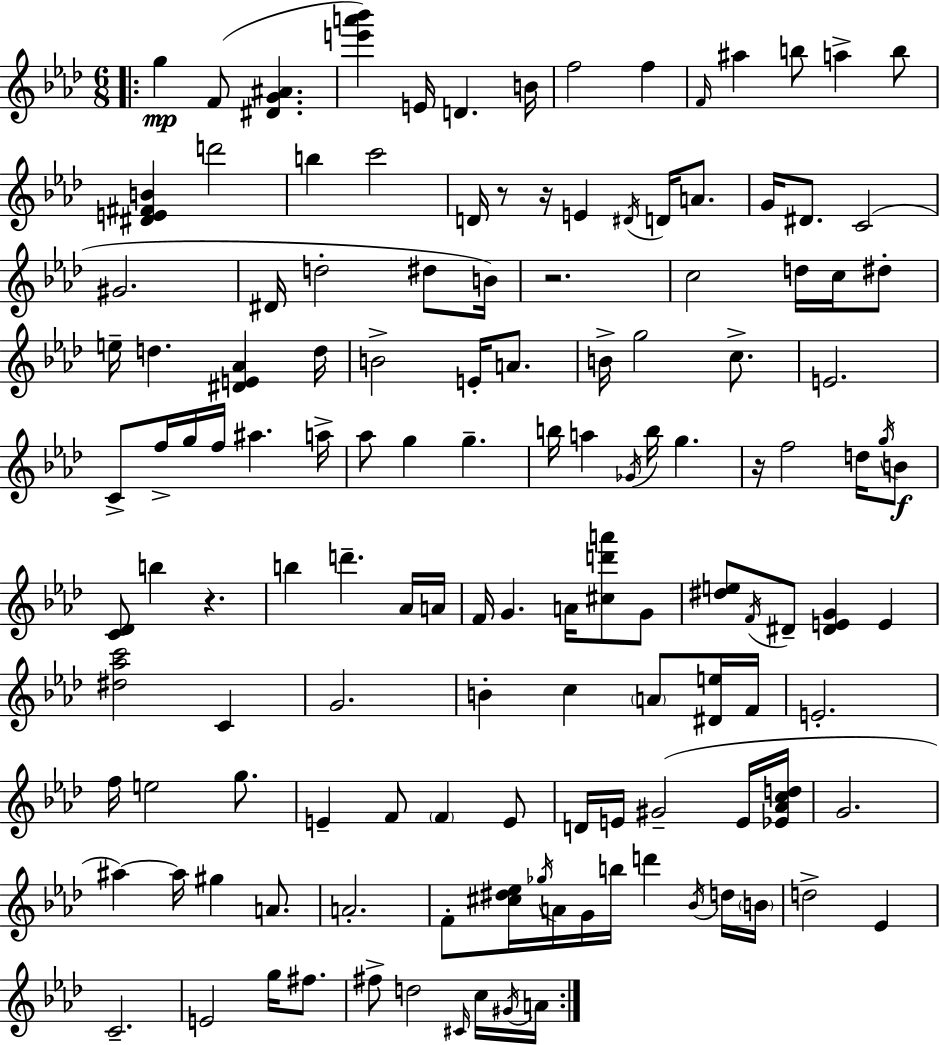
G5/q F4/e [D#4,G4,A#4]/q. [E6,A6,Bb6]/q E4/s D4/q. B4/s F5/h F5/q {F4/s} A#5/q B5/e A5/q B5/e [D#4,E4,F#4,B4]/q D6/h B5/q C6/h D4/s R/e R/s E4/q {D#4/s} D4/s A4/e. G4/s D#4/e. C4/h G#4/h. D#4/s D5/h D#5/e B4/s R/h. C5/h D5/s C5/s D#5/e E5/s D5/q. [D#4,E4,Ab4]/q D5/s B4/h E4/s A4/e. B4/s G5/h C5/e. E4/h. C4/e F5/s G5/s F5/s A#5/q. A5/s Ab5/e G5/q G5/q. B5/s A5/q {Gb4/s} B5/s G5/q. R/s F5/h D5/s {G5/s} B4/e [C4,Db4]/e B5/q R/q. B5/q D6/q. Ab4/s A4/s F4/s G4/q. A4/s [C#5,D6,A6]/e G4/e [D#5,E5]/e {F4/s} D#4/e [D#4,E4,G4]/q E4/q [D#5,Ab5,C6]/h C4/q G4/h. B4/q C5/q A4/e [D#4,E5]/s F4/s E4/h. F5/s E5/h G5/e. E4/q F4/e F4/q E4/e D4/s E4/s G#4/h E4/s [Eb4,Ab4,C5,D5]/s G4/h. A#5/q A#5/s G#5/q A4/e. A4/h. F4/e [C#5,D#5,Eb5]/s {Gb5/s} A4/s G4/s B5/s D6/q {Bb4/s} D5/s B4/s D5/h Eb4/q C4/h. E4/h G5/s F#5/e. F#5/e D5/h {C#4/s} C5/s {G#4/s} A4/s